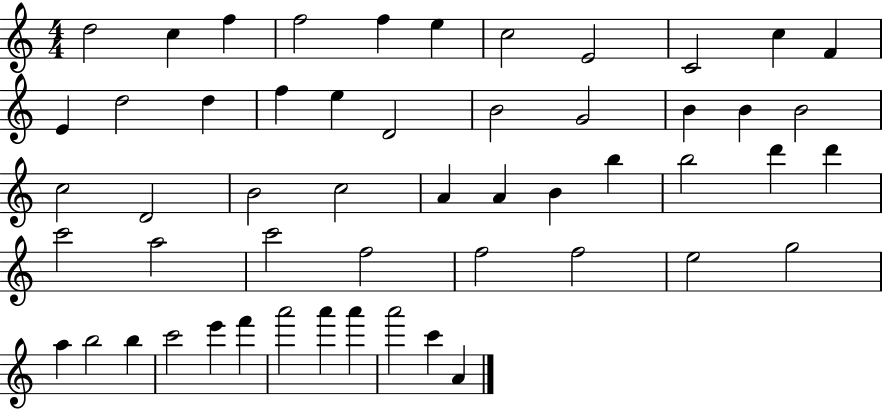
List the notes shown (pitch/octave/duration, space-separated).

D5/h C5/q F5/q F5/h F5/q E5/q C5/h E4/h C4/h C5/q F4/q E4/q D5/h D5/q F5/q E5/q D4/h B4/h G4/h B4/q B4/q B4/h C5/h D4/h B4/h C5/h A4/q A4/q B4/q B5/q B5/h D6/q D6/q C6/h A5/h C6/h F5/h F5/h F5/h E5/h G5/h A5/q B5/h B5/q C6/h E6/q F6/q A6/h A6/q A6/q A6/h C6/q A4/q